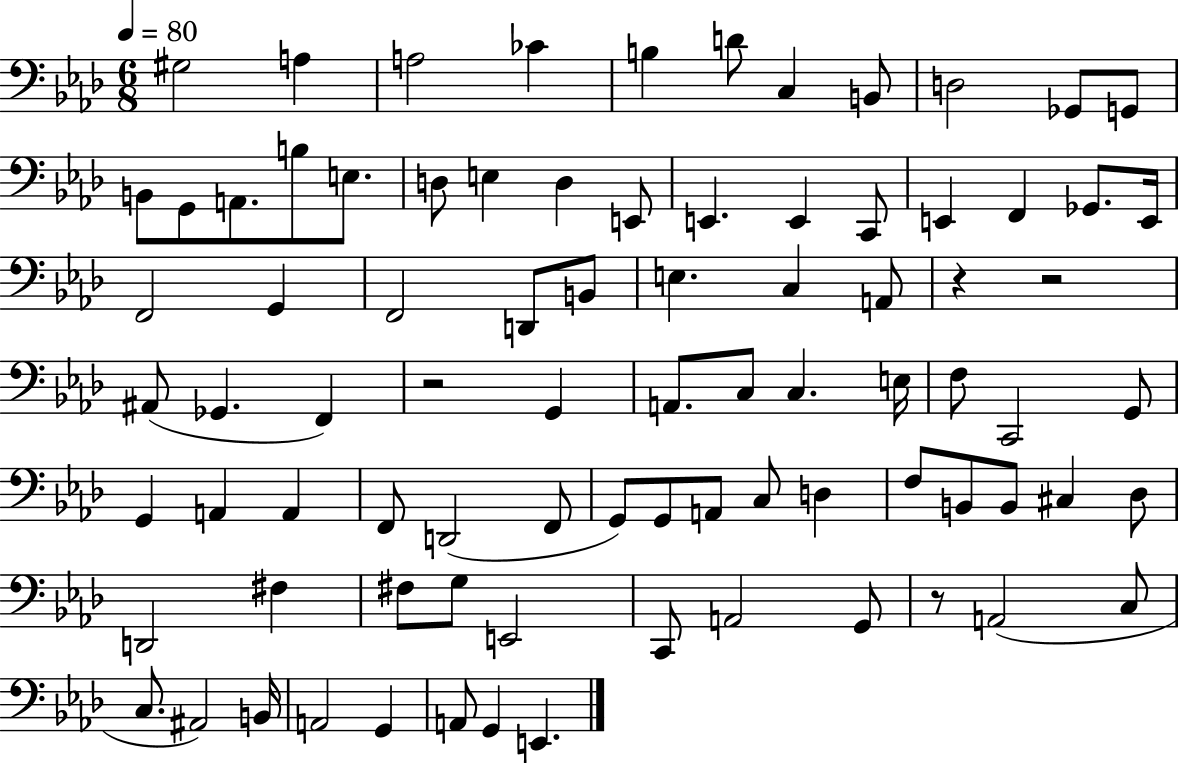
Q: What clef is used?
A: bass